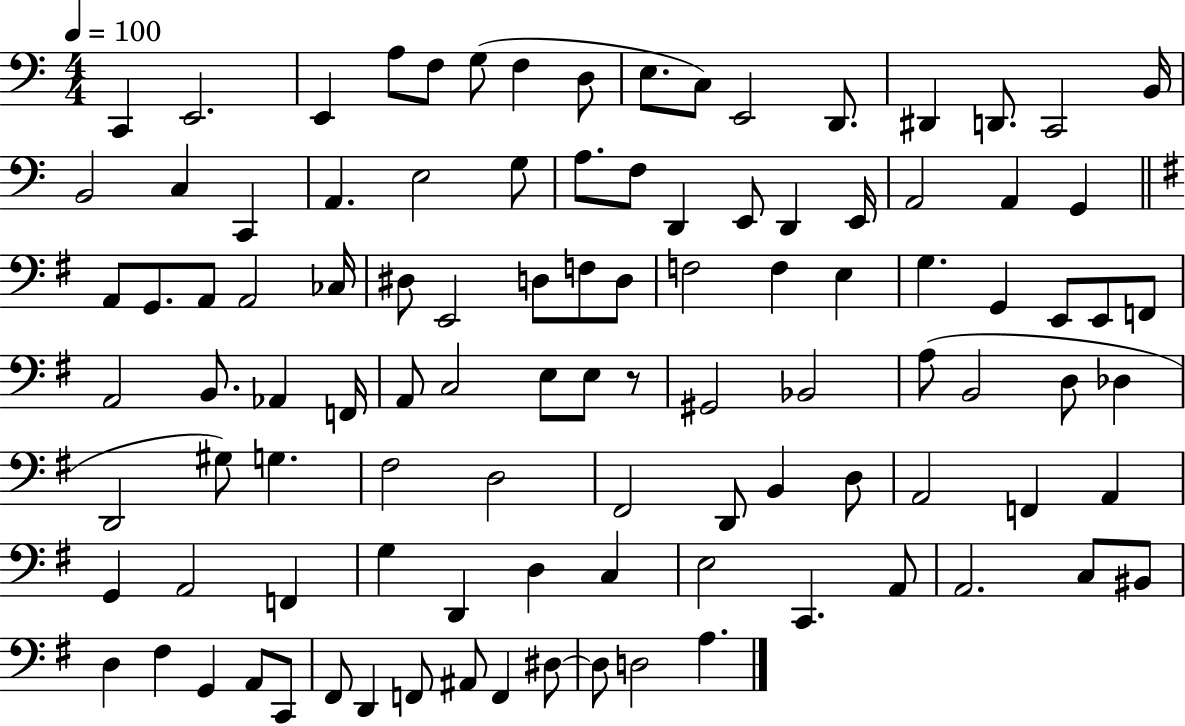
C2/q E2/h. E2/q A3/e F3/e G3/e F3/q D3/e E3/e. C3/e E2/h D2/e. D#2/q D2/e. C2/h B2/s B2/h C3/q C2/q A2/q. E3/h G3/e A3/e. F3/e D2/q E2/e D2/q E2/s A2/h A2/q G2/q A2/e G2/e. A2/e A2/h Cb3/s D#3/e E2/h D3/e F3/e D3/e F3/h F3/q E3/q G3/q. G2/q E2/e E2/e F2/e A2/h B2/e. Ab2/q F2/s A2/e C3/h E3/e E3/e R/e G#2/h Bb2/h A3/e B2/h D3/e Db3/q D2/h G#3/e G3/q. F#3/h D3/h F#2/h D2/e B2/q D3/e A2/h F2/q A2/q G2/q A2/h F2/q G3/q D2/q D3/q C3/q E3/h C2/q. A2/e A2/h. C3/e B#2/e D3/q F#3/q G2/q A2/e C2/e F#2/e D2/q F2/e A#2/e F2/q D#3/e D#3/e D3/h A3/q.